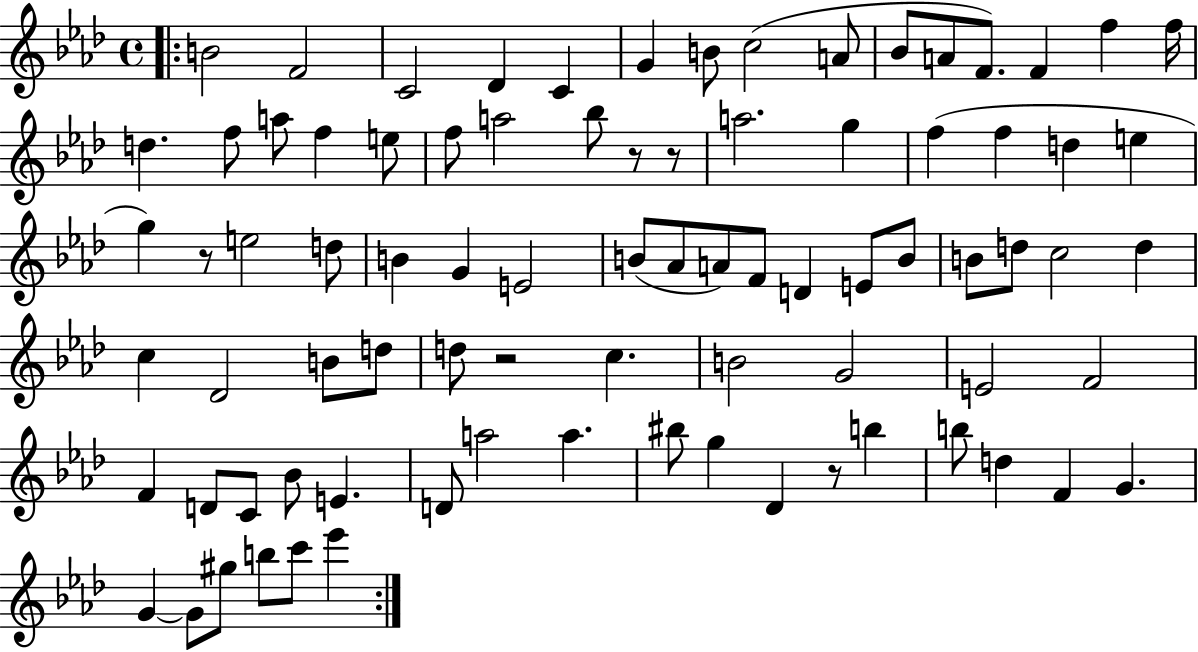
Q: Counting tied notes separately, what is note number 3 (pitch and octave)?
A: C4